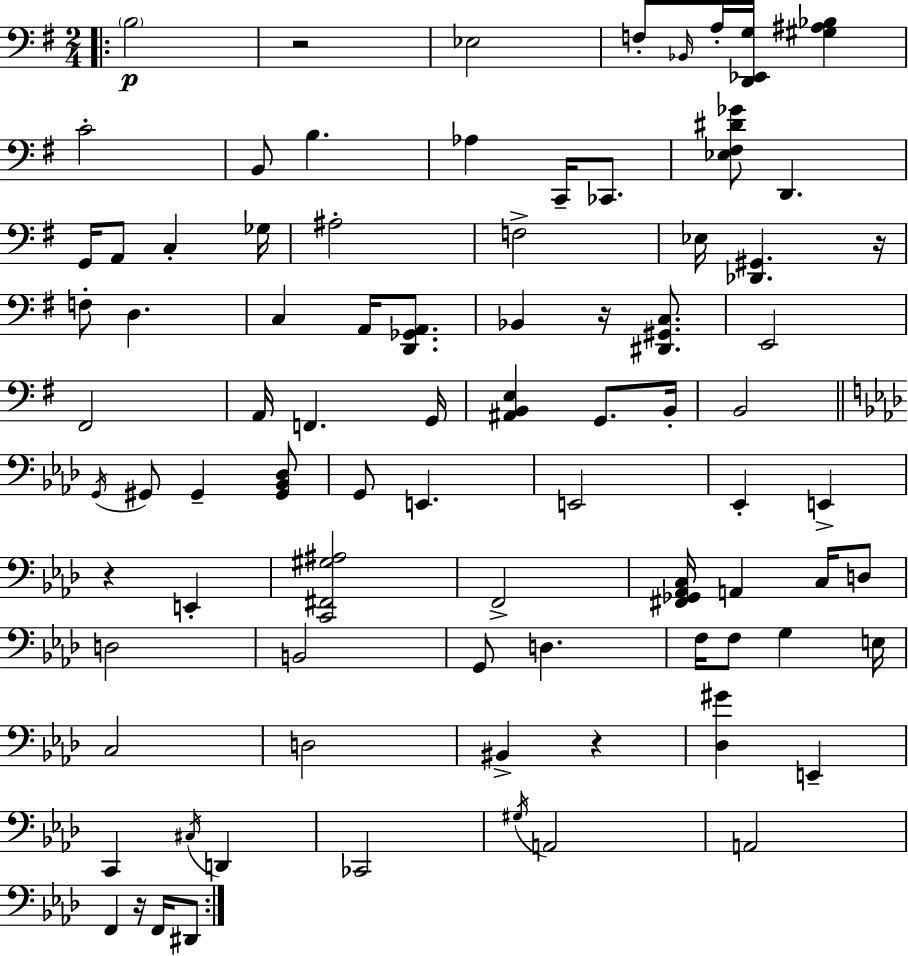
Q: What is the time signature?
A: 2/4